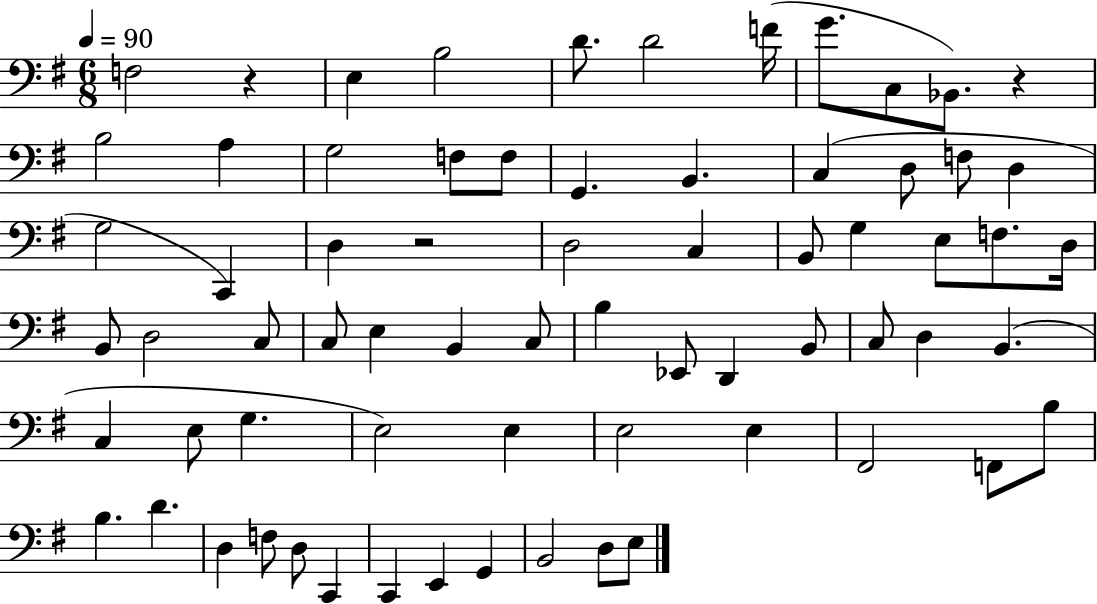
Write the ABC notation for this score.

X:1
T:
M:6/8
L:1/8
Q:1/4=90
K:G clef=bass
=F,4 z2 | E,2 B,4 | D3/2 D4 (=F/2 | G3/2 C, _B,,3/2) z2 |
B,4 A,2 | G,4 =F, =F, | G,,3 B,,3 | (C,2 D, =F, D,2 |
G,4 C,,2) | D,2 z4 | D,4 C,2 | B,, G,2 E, =F,3/2 D,/2 |
B,, D,4 C, | C, E,2 B,,2 C, | B,2 _E,, D,,2 B,, | C, D,2 (B,,3 |
C,2 E, G,3 | E,4) E,2 | E,4 E,2 | F,,4 =F,, B, |
B,3 D3 | D,2 =F, D, C,,2 | C,,2 E,,2 G,,2 | B,,4 D, E, |]